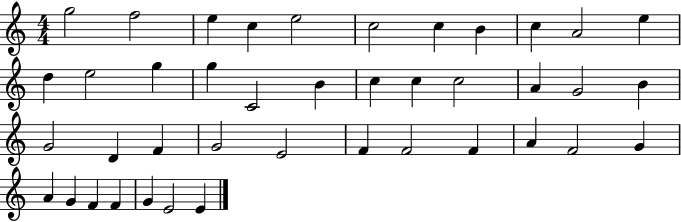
G5/h F5/h E5/q C5/q E5/h C5/h C5/q B4/q C5/q A4/h E5/q D5/q E5/h G5/q G5/q C4/h B4/q C5/q C5/q C5/h A4/q G4/h B4/q G4/h D4/q F4/q G4/h E4/h F4/q F4/h F4/q A4/q F4/h G4/q A4/q G4/q F4/q F4/q G4/q E4/h E4/q